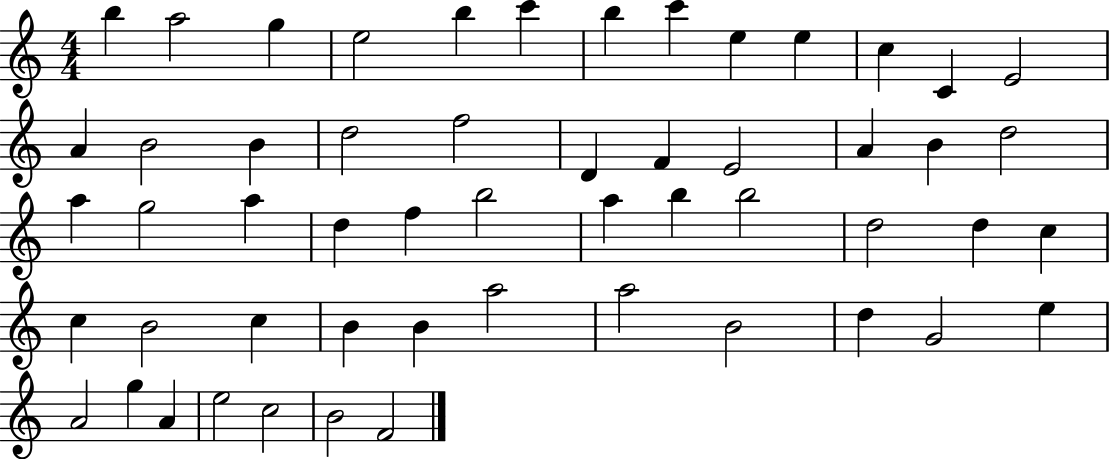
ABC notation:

X:1
T:
M:4/4
L:1/8
K:C
b2 a4 g2 | e4 b2 c'2 | b2 c'2 e2 e2 | c2 C2 E4 |
A2 B4 B2 | d4 f4 | D2 F2 E4 | A2 B2 d4 |
a2 g4 a2 | d2 f2 b4 | a2 b2 b4 | d4 d2 c2 |
c2 B4 c2 | B2 B2 a4 | a4 B4 | d2 G4 e2 |
A4 g2 A2 | e4 c4 | B4 F4 |]